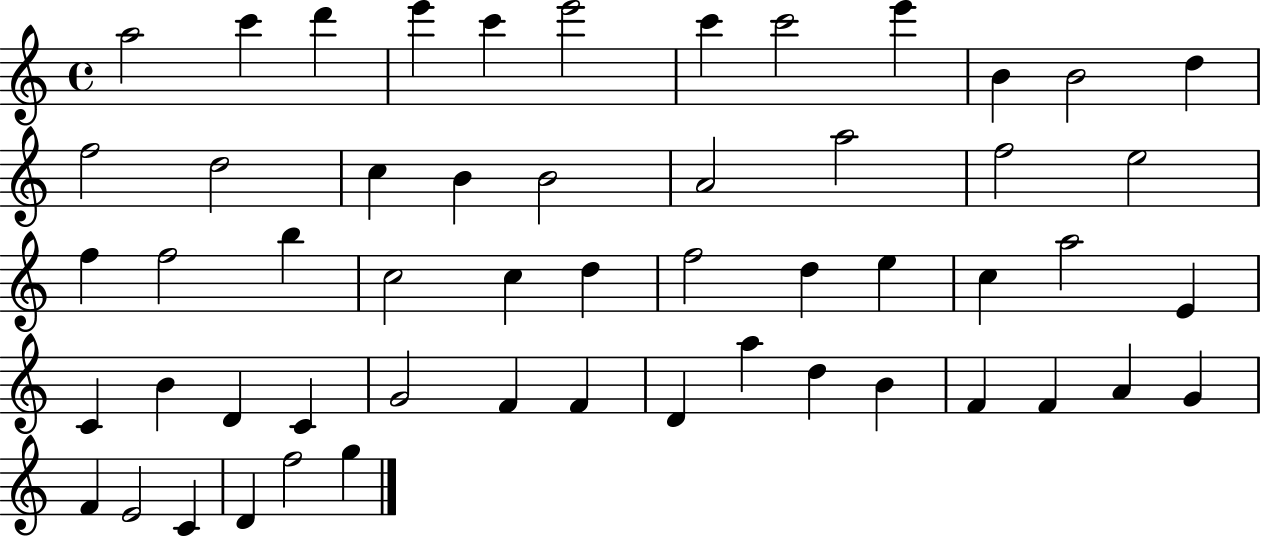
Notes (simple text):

A5/h C6/q D6/q E6/q C6/q E6/h C6/q C6/h E6/q B4/q B4/h D5/q F5/h D5/h C5/q B4/q B4/h A4/h A5/h F5/h E5/h F5/q F5/h B5/q C5/h C5/q D5/q F5/h D5/q E5/q C5/q A5/h E4/q C4/q B4/q D4/q C4/q G4/h F4/q F4/q D4/q A5/q D5/q B4/q F4/q F4/q A4/q G4/q F4/q E4/h C4/q D4/q F5/h G5/q